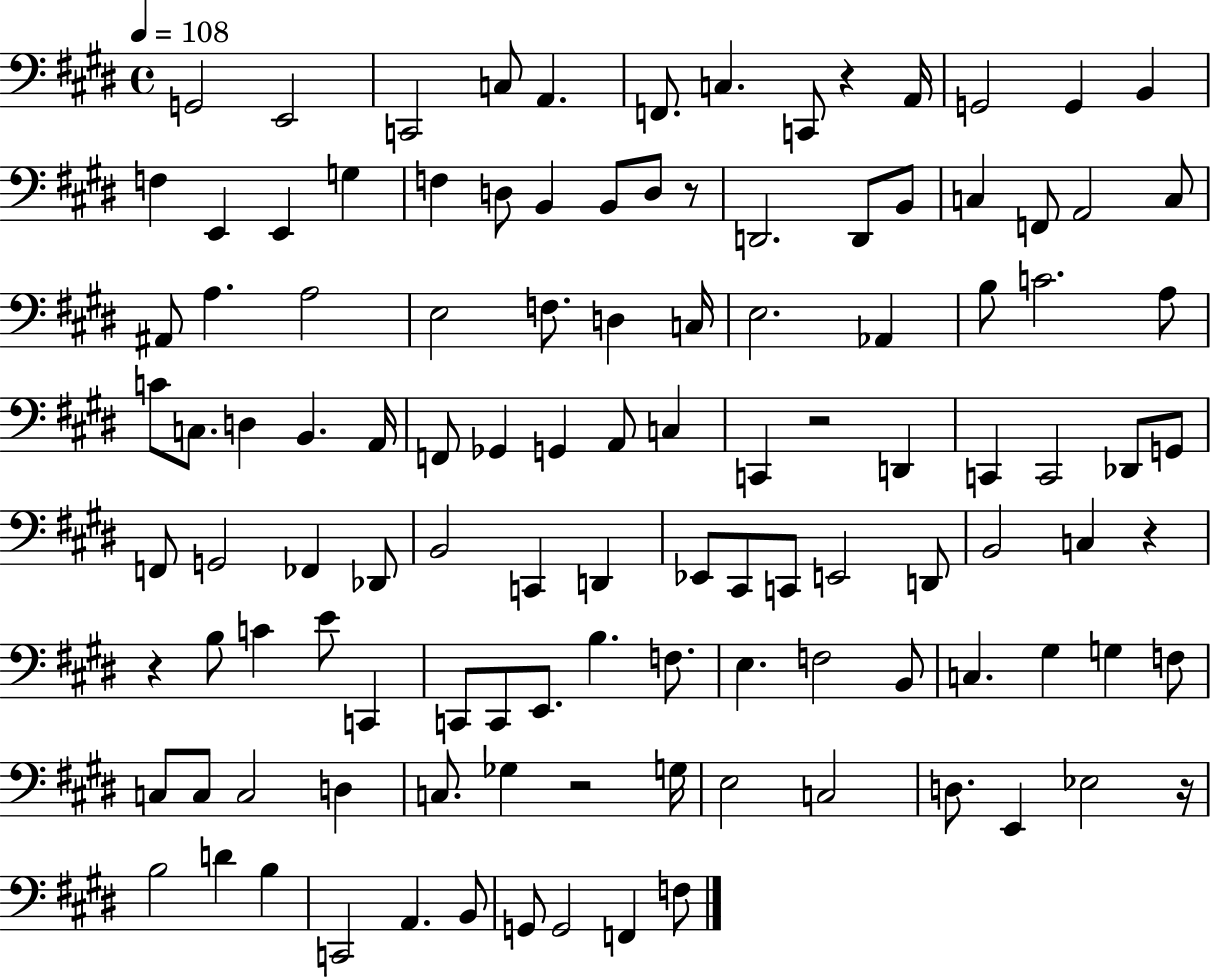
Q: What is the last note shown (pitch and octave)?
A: F3